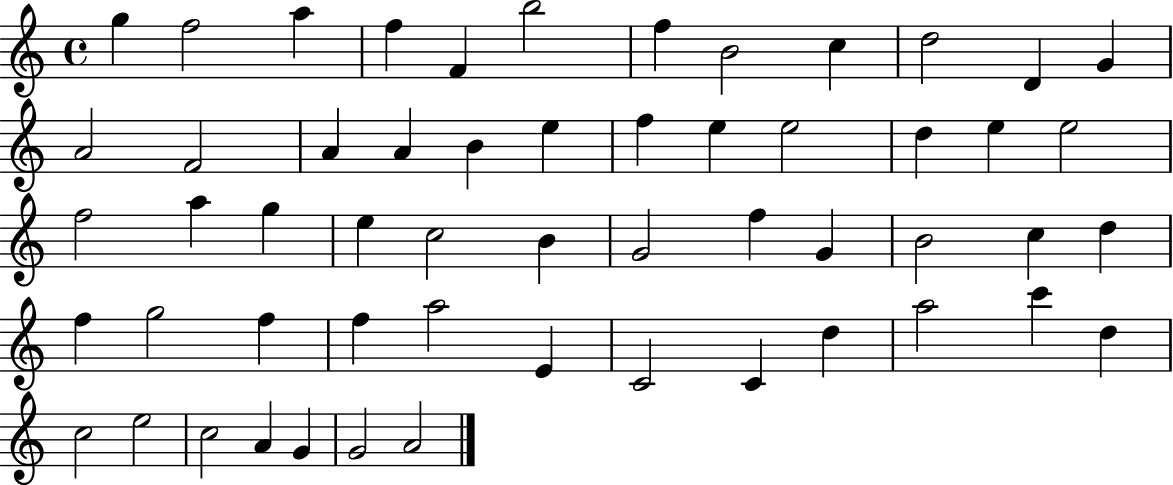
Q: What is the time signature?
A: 4/4